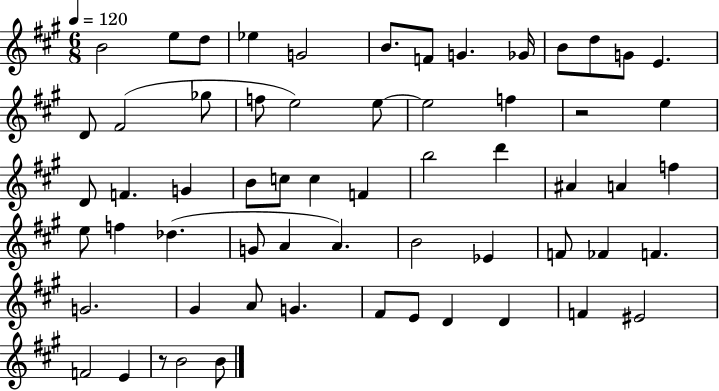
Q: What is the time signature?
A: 6/8